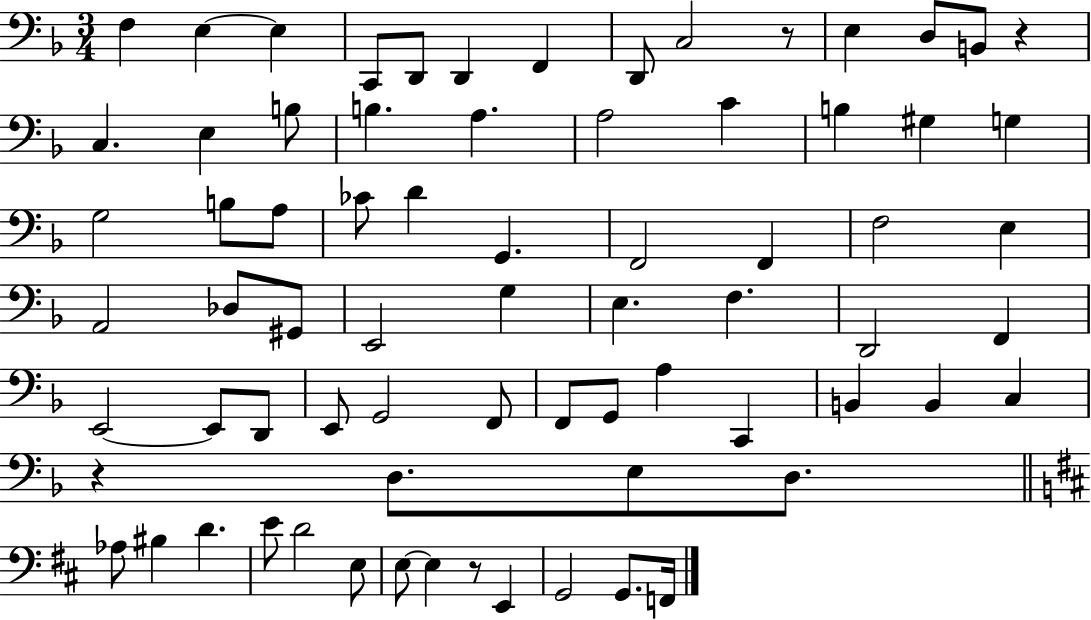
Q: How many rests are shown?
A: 4